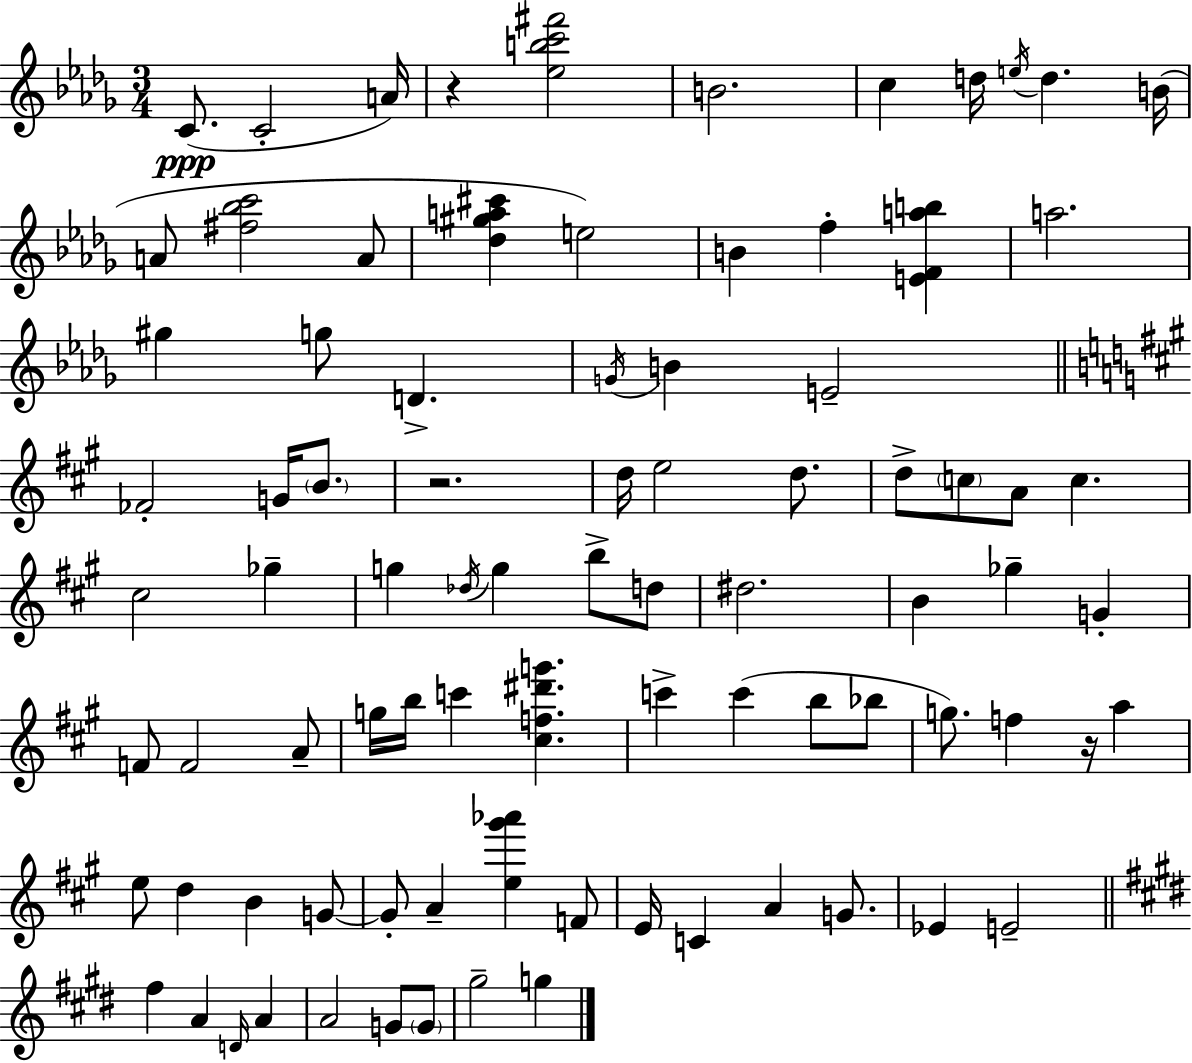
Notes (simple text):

C4/e. C4/h A4/s R/q [Eb5,B5,C6,F#6]/h B4/h. C5/q D5/s {E5/s} D5/q. B4/s A4/e [F#5,Bb5,C6]/h A4/e [Db5,G#5,A5,C#6]/q E5/h B4/q F5/q [E4,F4,A5,B5]/q A5/h. G#5/q G5/e D4/q. {G4/s} B4/q E4/h Fb4/h G4/s B4/e. R/h. D5/s E5/h D5/e. D5/e C5/e A4/e C5/q. C#5/h Gb5/q G5/q {Db5/s} G5/q B5/e D5/e D#5/h. B4/q Gb5/q G4/q F4/e F4/h A4/e G5/s B5/s C6/q [C#5,F5,D#6,G6]/q. C6/q C6/q B5/e Bb5/e G5/e. F5/q R/s A5/q E5/e D5/q B4/q G4/e G4/e A4/q [E5,G#6,Ab6]/q F4/e E4/s C4/q A4/q G4/e. Eb4/q E4/h F#5/q A4/q {D4/s} A4/q A4/h G4/e G4/e G#5/h G5/q